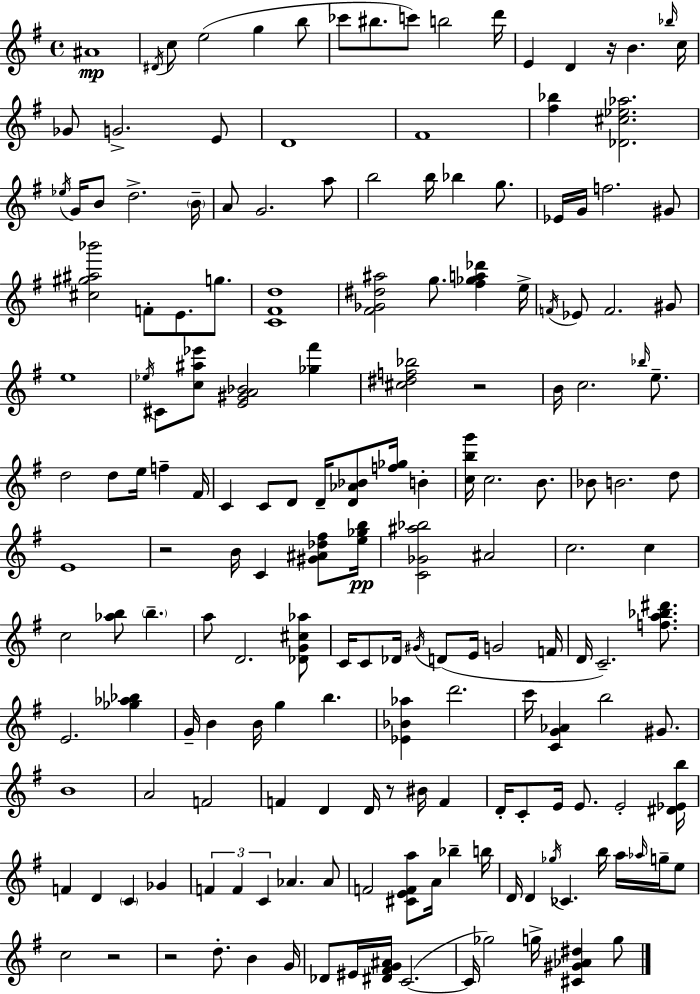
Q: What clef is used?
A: treble